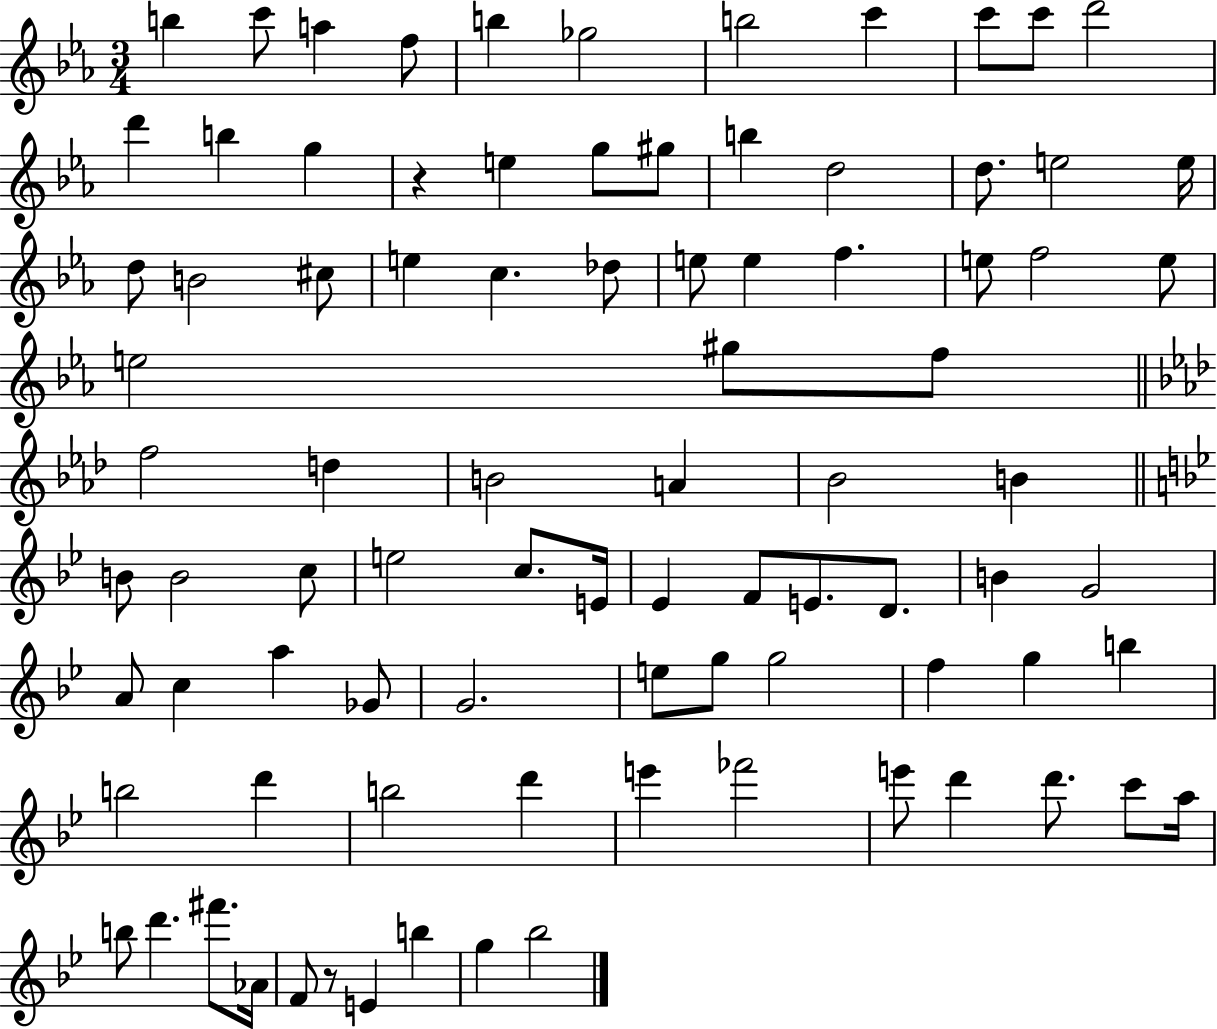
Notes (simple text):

B5/q C6/e A5/q F5/e B5/q Gb5/h B5/h C6/q C6/e C6/e D6/h D6/q B5/q G5/q R/q E5/q G5/e G#5/e B5/q D5/h D5/e. E5/h E5/s D5/e B4/h C#5/e E5/q C5/q. Db5/e E5/e E5/q F5/q. E5/e F5/h E5/e E5/h G#5/e F5/e F5/h D5/q B4/h A4/q Bb4/h B4/q B4/e B4/h C5/e E5/h C5/e. E4/s Eb4/q F4/e E4/e. D4/e. B4/q G4/h A4/e C5/q A5/q Gb4/e G4/h. E5/e G5/e G5/h F5/q G5/q B5/q B5/h D6/q B5/h D6/q E6/q Fb6/h E6/e D6/q D6/e. C6/e A5/s B5/e D6/q. F#6/e. Ab4/s F4/e R/e E4/q B5/q G5/q Bb5/h